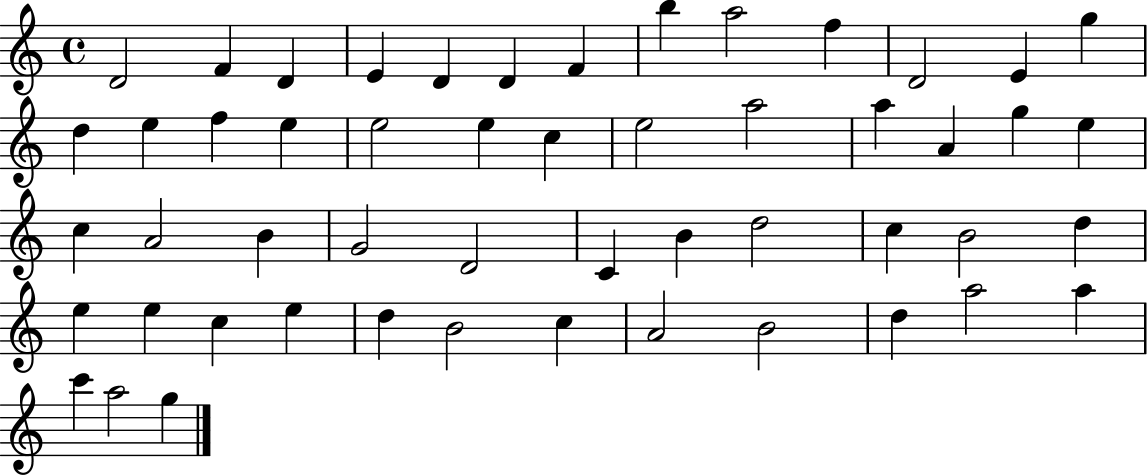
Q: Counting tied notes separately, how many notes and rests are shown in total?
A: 52